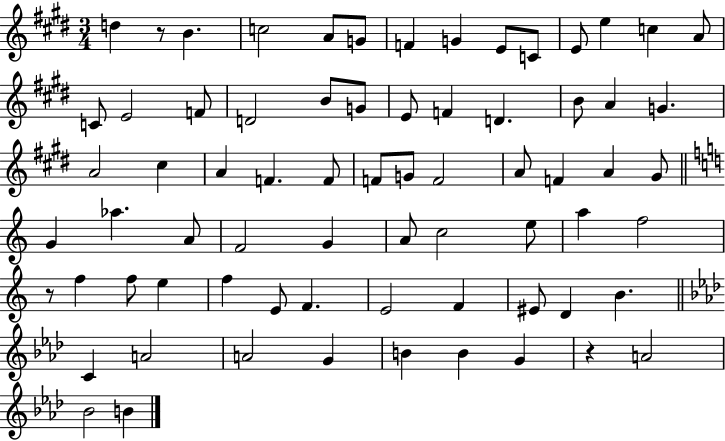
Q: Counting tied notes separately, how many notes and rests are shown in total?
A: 71